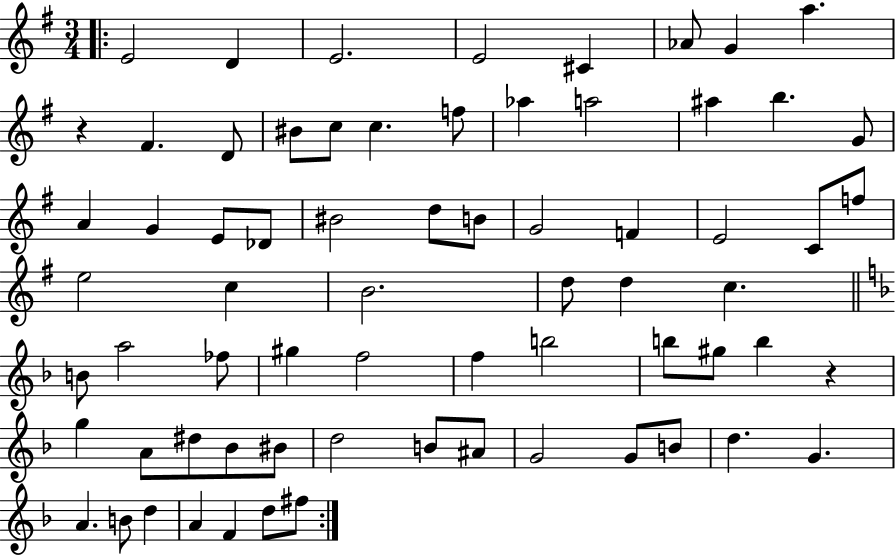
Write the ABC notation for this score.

X:1
T:
M:3/4
L:1/8
K:G
|: E4 D2 | E6 | E4 ^C2 | _A G2 =a3 |
z2 F3 D | ^B c c3 =f | _a2 =a4 | ^a2 b3 G |
A2 G2 E _D | ^B4 d =B | G4 =F2 | E4 C =f |
e4 c2 | B6 | d d2 c3 ||
K:F
=B a4 _f | ^g2 f4 | f2 =b4 | =b ^g =b2 z2 |
g2 A ^d B ^B | d4 =B ^A | G4 G =B | d3 G3 |
A3 =B d2 | A2 F2 d ^f :|